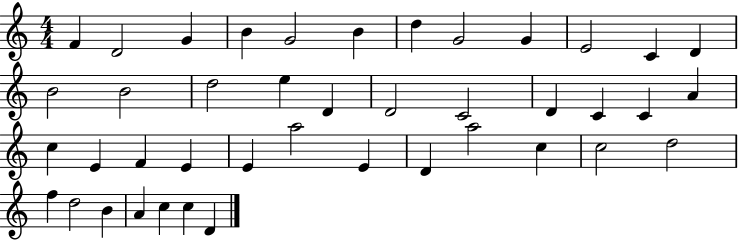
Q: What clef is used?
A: treble